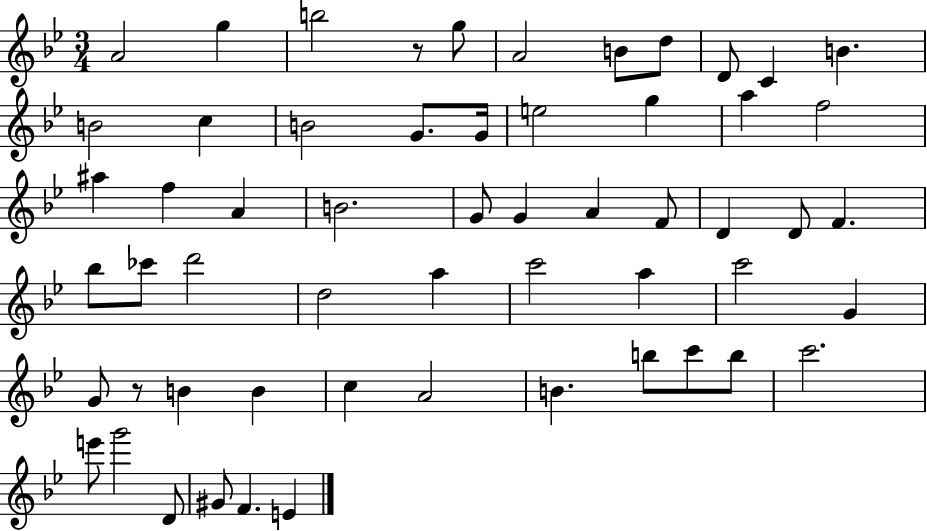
X:1
T:
M:3/4
L:1/8
K:Bb
A4 g2 | =b4 z g | A4 =B d | D C2 =B3 |
=B4 c2 | =B4 G3/2 G/2 | =e4 g2 | a2 f4 |
^a2 f2 =A2 | =B6 | G G2 A2 F | D2 D F3 |
b _c' d'4 | d4 a2 | c'4 a2 | c'4 G2 |
G z =B2 =B2 | c2 A4 | =B3 =b c' =b | c'6 |
=e' g'4 D | ^G F3 =E2 |]